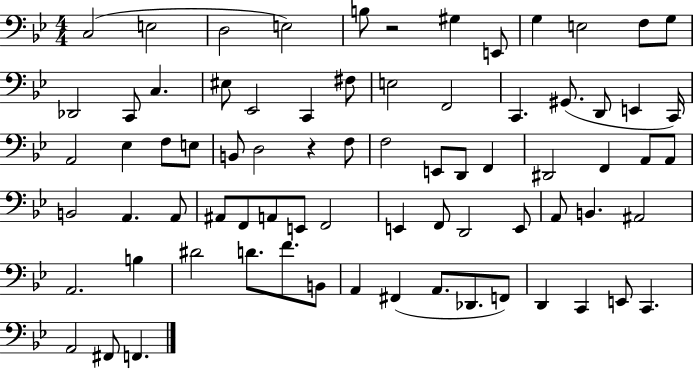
{
  \clef bass
  \numericTimeSignature
  \time 4/4
  \key bes \major
  c2( e2 | d2 e2) | b8 r2 gis4 e,8 | g4 e2 f8 g8 | \break des,2 c,8 c4. | eis8 ees,2 c,4 fis8 | e2 f,2 | c,4. gis,8.( d,8 e,4 c,16) | \break a,2 ees4 f8 e8 | b,8 d2 r4 f8 | f2 e,8 d,8 f,4 | dis,2 f,4 a,8 a,8 | \break b,2 a,4. a,8 | ais,8 f,8 a,8 e,8 f,2 | e,4 f,8 d,2 e,8 | a,8 b,4. ais,2 | \break a,2. b4 | dis'2 d'8. f'8. b,8 | a,4 fis,4( a,8. des,8. f,8) | d,4 c,4 e,8 c,4. | \break a,2 fis,8 f,4. | \bar "|."
}